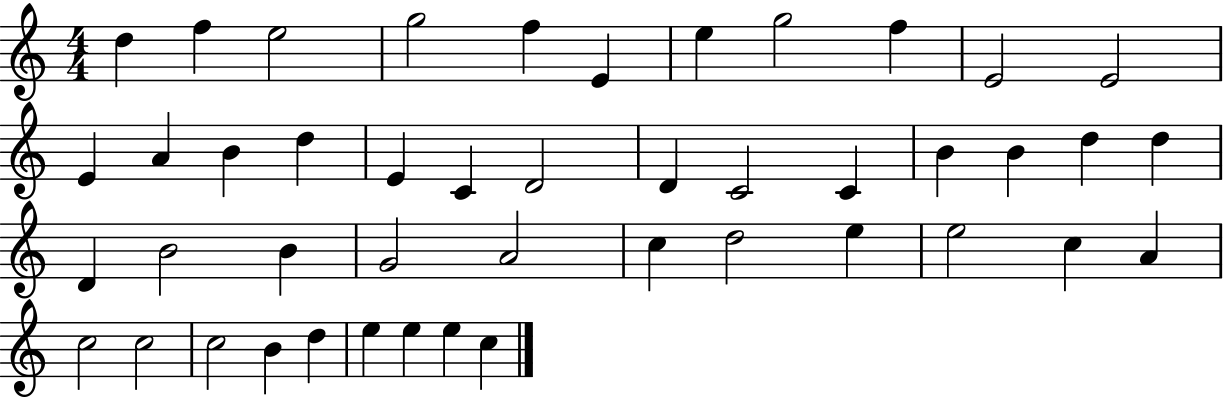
D5/q F5/q E5/h G5/h F5/q E4/q E5/q G5/h F5/q E4/h E4/h E4/q A4/q B4/q D5/q E4/q C4/q D4/h D4/q C4/h C4/q B4/q B4/q D5/q D5/q D4/q B4/h B4/q G4/h A4/h C5/q D5/h E5/q E5/h C5/q A4/q C5/h C5/h C5/h B4/q D5/q E5/q E5/q E5/q C5/q